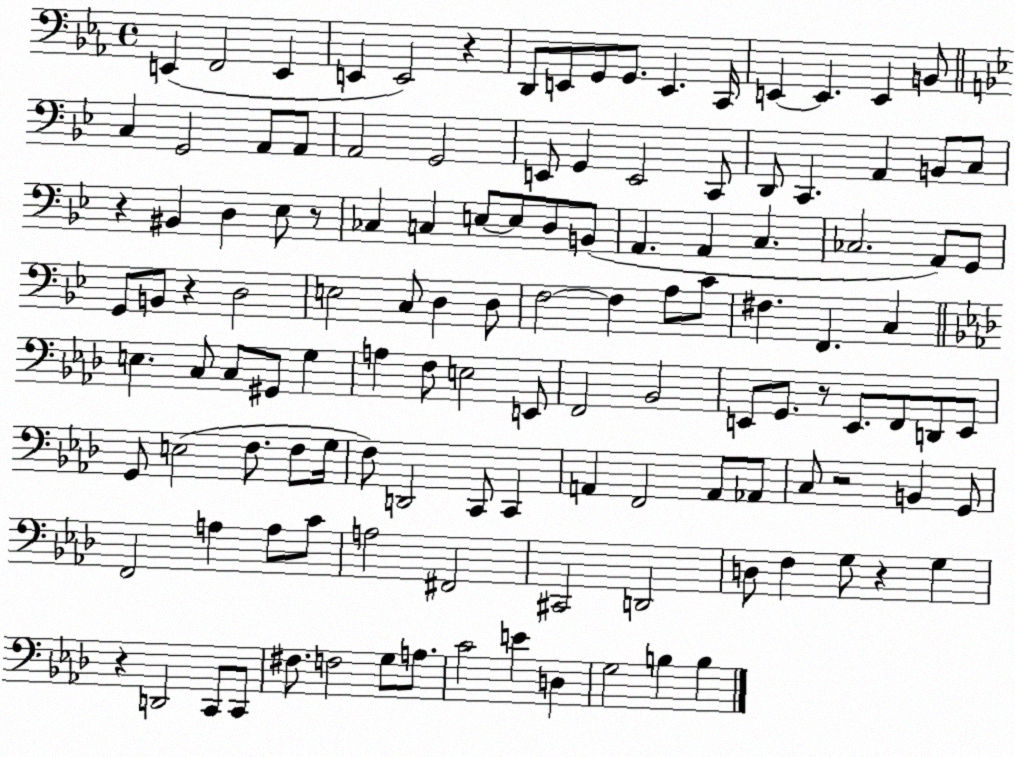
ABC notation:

X:1
T:
M:C
L:1/8
K:Eb clef=bass
(=E,,2 F,,4 =E,,2 | =E,,2 =E,,4) z2 | D,, =E,, G,, G,,3/2 =E,,3 C,,/2 | =E,,2- =E,,3 =E,,2 =B,, ||
K:Bb clef=bass
C,2 G,,4 A,, A,, | A,,4 G,,4 | =E,, G,,2 =E,,4 C,, | D,, C,,3 A,,2 =B,, C, |
z2 ^B,,2 D,2 E, z | _C,2 =C,2 =E,- =E, D, (=B,, | A,,3 A,,2 C,3 | _C,6 A,,) G,, |
G,, =B,, z2 D,4 | =E,4 C, D,2 D, | F,4- F,2 A, C | ^F,3 =F,,3 C,2 ||
K:Fm clef=bass
=E,3 C, C, ^G,, =G,2 | =A,2 F, =E,4 =E,, | F,,4 B,,4 | =E,, G,,3/2 z =E,,3/2 F,, =D,, =E,, |
G,, (=E,4 F,3/2 F, G,/2 | F,) =D,,4 C,, C,,2 | =A,,2 F,,4 =A,, _A,, | C, z4 =B,,2 G,, |
F,,4 =A,2 =A, C | =A,4 ^F,,4 | ^C,,4 =D,,4 | =D, F,2 G, z2 G,2 |
z2 =D,,4 C,, C,, | ^F,3/2 =F,4 G, =A,3/2 | C4 =E2 =D,2 | G,4 =B,2 =B,2 |]